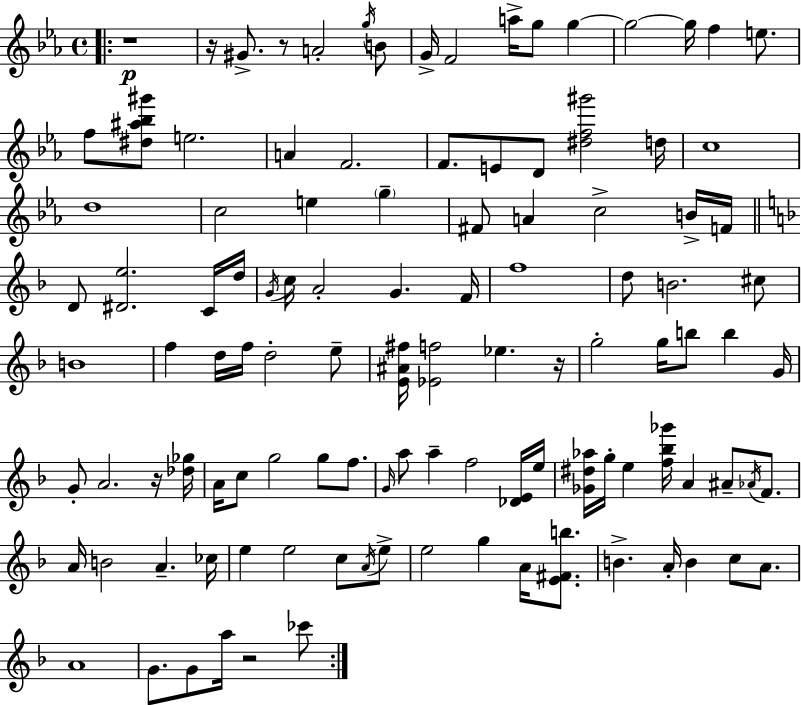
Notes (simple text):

R/w R/s G#4/e. R/e A4/h {G5/s} B4/e G4/s F4/h A5/s G5/e G5/q G5/h G5/s F5/q E5/e. F5/e [D#5,A#5,Bb5,G#6]/e E5/h. A4/q F4/h. F4/e. E4/e D4/e [D#5,F5,G#6]/h D5/s C5/w D5/w C5/h E5/q G5/q F#4/e A4/q C5/h B4/s F4/s D4/e [D#4,E5]/h. C4/s D5/s {G4/s} C5/s A4/h G4/q. F4/s F5/w D5/e B4/h. C#5/e B4/w F5/q D5/s F5/s D5/h E5/e [E4,A#4,F#5]/s [Eb4,F5]/h Eb5/q. R/s G5/h G5/s B5/e B5/q G4/s G4/e A4/h. R/s [Db5,Gb5]/s A4/s C5/e G5/h G5/e F5/e. {G4/s} A5/e A5/q F5/h [Db4,E4]/s E5/s [Gb4,D#5,Ab5]/s G5/s E5/q [F5,Bb5,Gb6]/s A4/q A#4/e {Ab4/s} F4/e. A4/s B4/h A4/q. Cb5/s E5/q E5/h C5/e {A4/s} E5/e E5/h G5/q A4/s [E4,F#4,B5]/e. B4/q. A4/s B4/q C5/e A4/e. A4/w G4/e. G4/e A5/s R/h Cb6/e